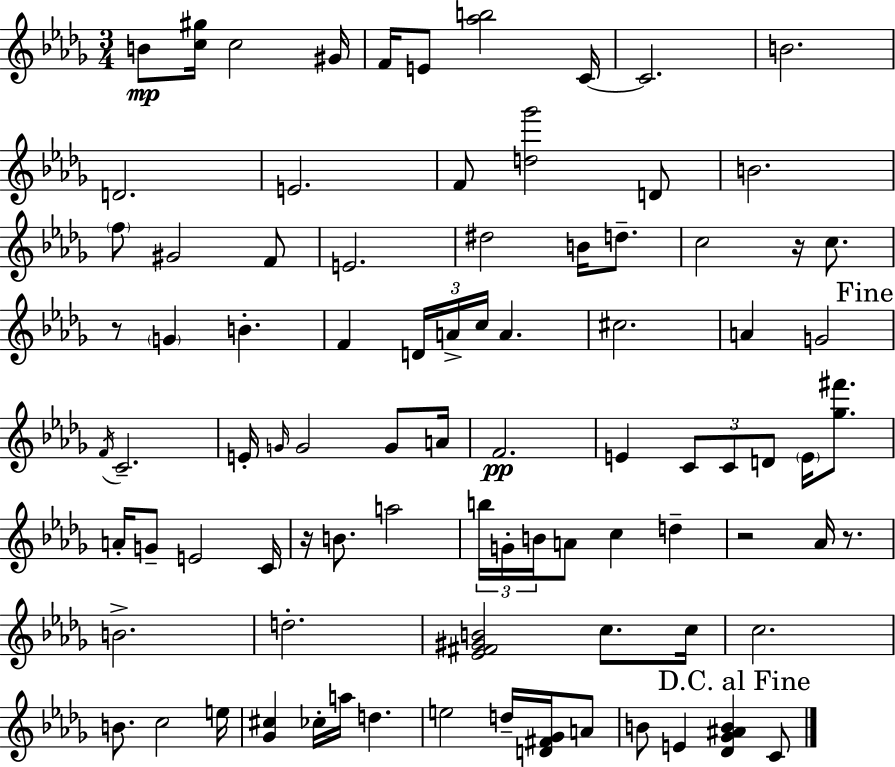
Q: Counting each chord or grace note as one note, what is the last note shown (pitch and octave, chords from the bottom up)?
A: C4